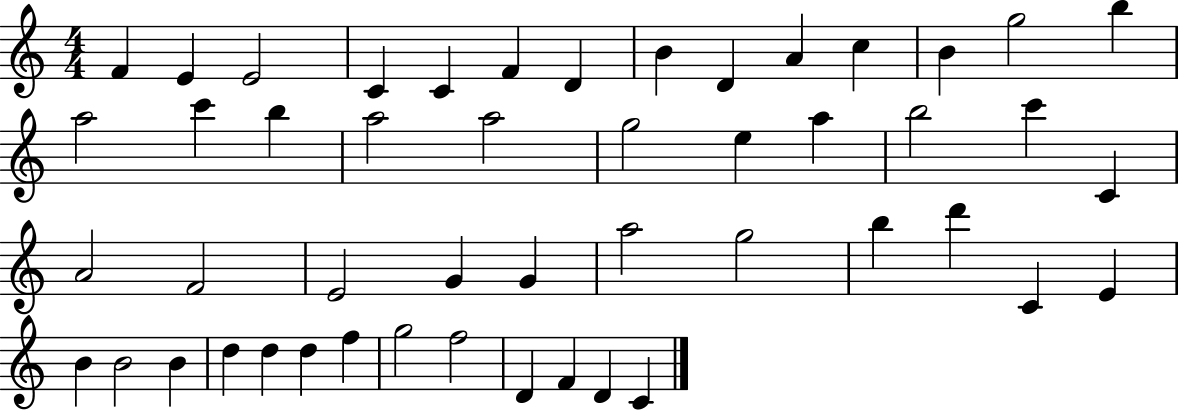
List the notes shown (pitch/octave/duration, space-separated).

F4/q E4/q E4/h C4/q C4/q F4/q D4/q B4/q D4/q A4/q C5/q B4/q G5/h B5/q A5/h C6/q B5/q A5/h A5/h G5/h E5/q A5/q B5/h C6/q C4/q A4/h F4/h E4/h G4/q G4/q A5/h G5/h B5/q D6/q C4/q E4/q B4/q B4/h B4/q D5/q D5/q D5/q F5/q G5/h F5/h D4/q F4/q D4/q C4/q